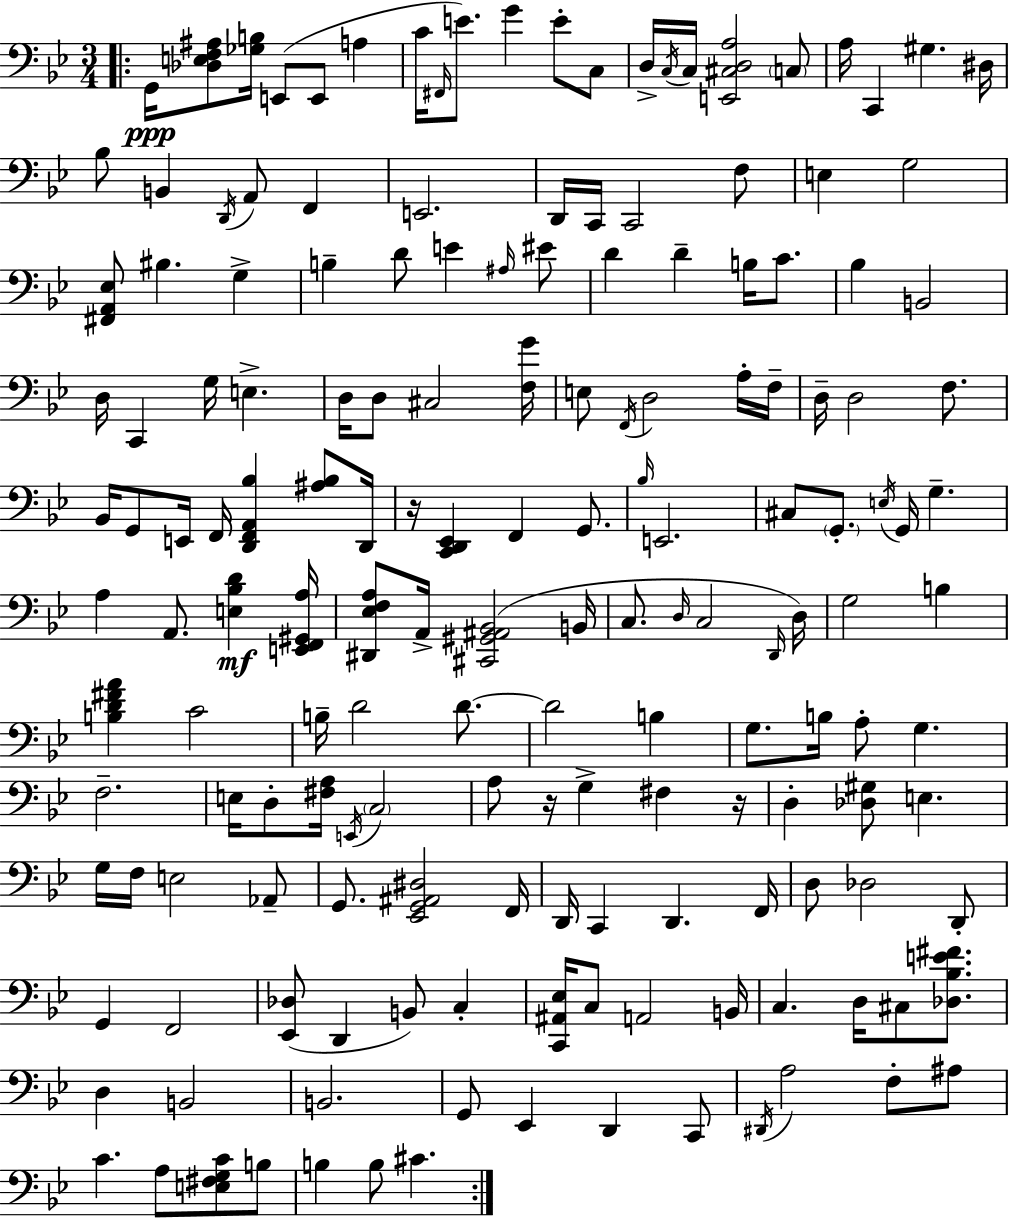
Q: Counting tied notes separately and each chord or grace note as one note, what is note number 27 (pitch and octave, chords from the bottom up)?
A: E2